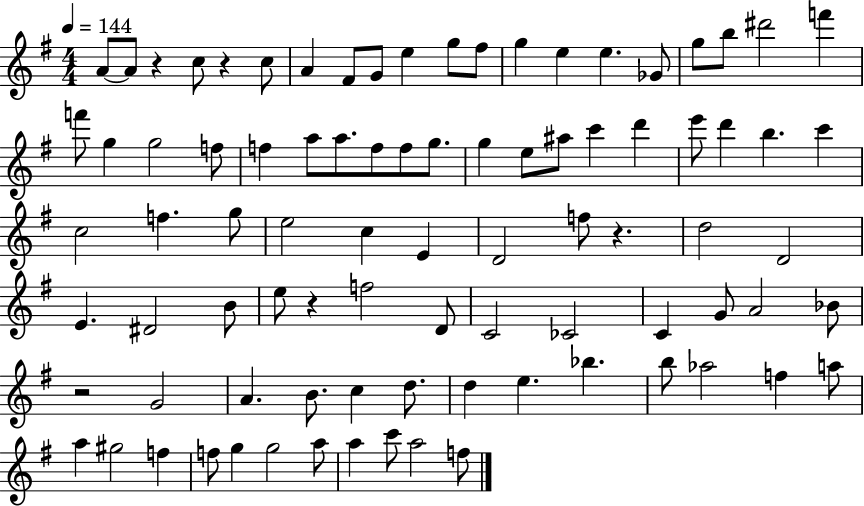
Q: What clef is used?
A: treble